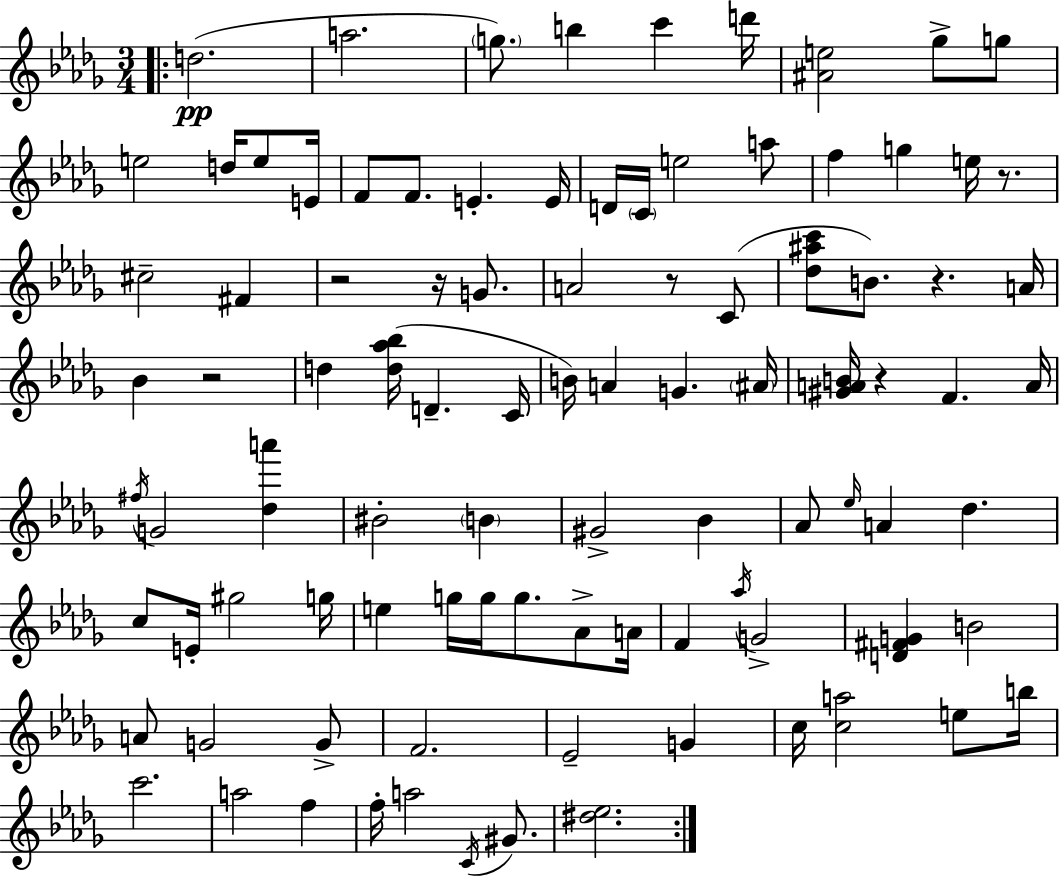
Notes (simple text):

D5/h. A5/h. G5/e. B5/q C6/q D6/s [A#4,E5]/h Gb5/e G5/e E5/h D5/s E5/e E4/s F4/e F4/e. E4/q. E4/s D4/s C4/s E5/h A5/e F5/q G5/q E5/s R/e. C#5/h F#4/q R/h R/s G4/e. A4/h R/e C4/e [Db5,A#5,C6]/e B4/e. R/q. A4/s Bb4/q R/h D5/q [D5,Ab5,Bb5]/s D4/q. C4/s B4/s A4/q G4/q. A#4/s [G#4,A4,B4]/s R/q F4/q. A4/s {F#5/s} G4/h [Db5,A6]/q B#4/h B4/q G#4/h Bb4/q Ab4/e {Eb5/s} A4/q Db5/q. C5/e E4/s G#5/h G5/s E5/q G5/s G5/s G5/e. Ab4/e A4/s F4/q {Ab5/s} G4/h [D4,F#4,G4]/q B4/h A4/e G4/h G4/e F4/h. Eb4/h G4/q C5/s [C5,A5]/h E5/e B5/s C6/h. A5/h F5/q F5/s A5/h {C4/s} G#4/e. [D#5,Eb5]/h.